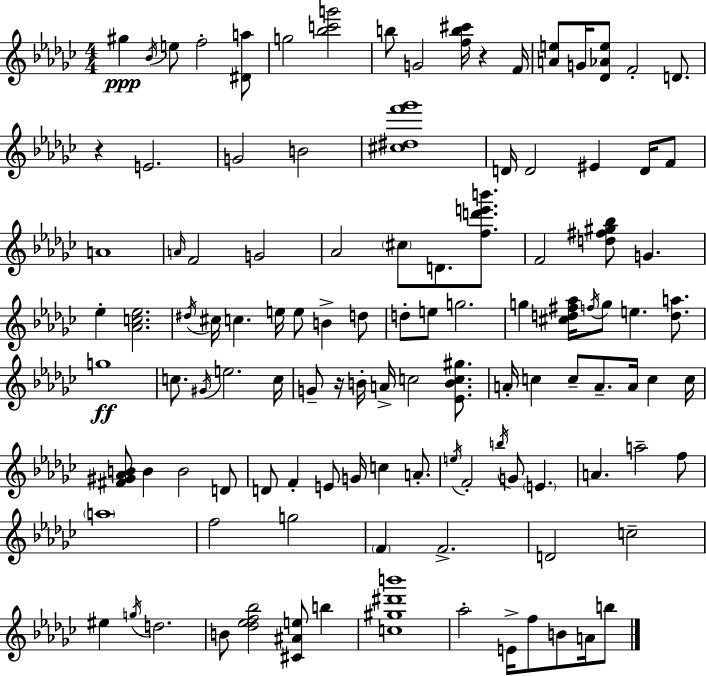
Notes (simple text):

G#5/q {Bb4/s} E5/e F5/h [D#4,A5]/e G5/h [Bb5,C6,G6]/h B5/e G4/h [F5,B5,C#6]/s R/q F4/s [A4,E5]/e G4/s [Db4,Ab4,E5]/e F4/h D4/e. R/q E4/h. G4/h B4/h [C#5,D#5,F6,Gb6]/w D4/s D4/h E#4/q D4/s F4/e A4/w {A4/s} F4/h G4/h Ab4/h C#5/e D4/e. [F5,D6,E6,B6]/e. F4/h [D5,F#5,G#5,Bb5]/e G4/q. Eb5/q [Ab4,C5,Eb5]/h. {D#5/s} C#5/s C5/q. E5/s E5/e B4/q D5/e D5/e E5/e G5/h. G5/q [C#5,D5,F#5,Ab5]/s {F5/s} G5/e E5/q. [D5,A5]/e. G5/w C5/e. {G#4/s} E5/h. C5/s G4/e R/s B4/s A4/s C5/h [Eb4,B4,C5,G#5]/e. A4/s C5/q C5/e A4/e. A4/s C5/q C5/s [F#4,G#4,Ab4,B4]/e B4/q B4/h D4/e D4/e F4/q E4/e G4/s C5/q A4/e. {E5/s} F4/h {B5/s} G4/e E4/q. A4/q. A5/h F5/e A5/w F5/h G5/h F4/q F4/h. D4/h C5/h E#5/q {G5/s} D5/h. B4/e [Db5,Eb5,F5,Bb5]/h [C#4,A#4,E5]/e B5/q [C5,G#5,D#6,B6]/w Ab5/h E4/s F5/e B4/e A4/s B5/e